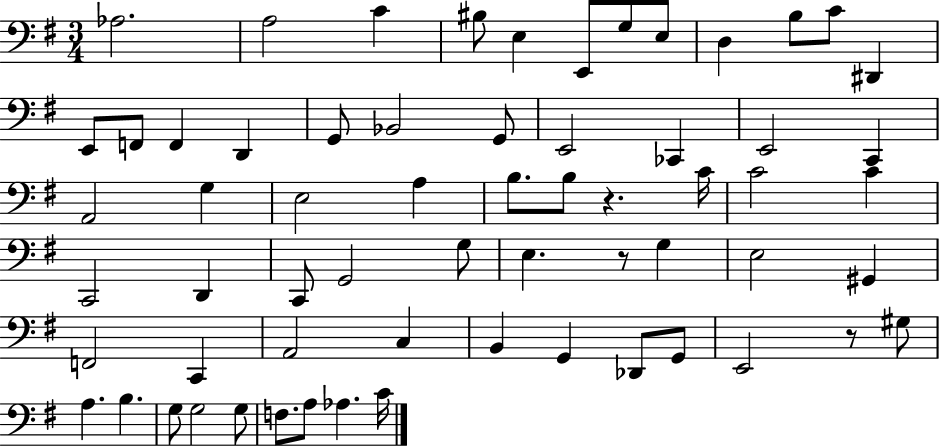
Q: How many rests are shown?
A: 3